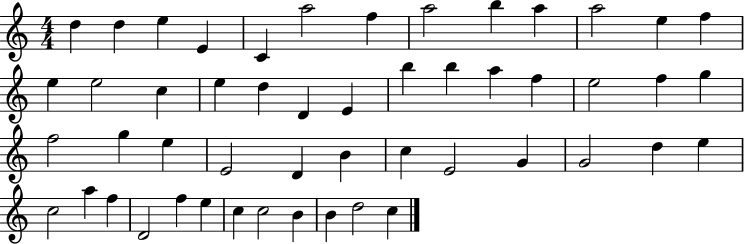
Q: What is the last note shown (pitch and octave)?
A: C5